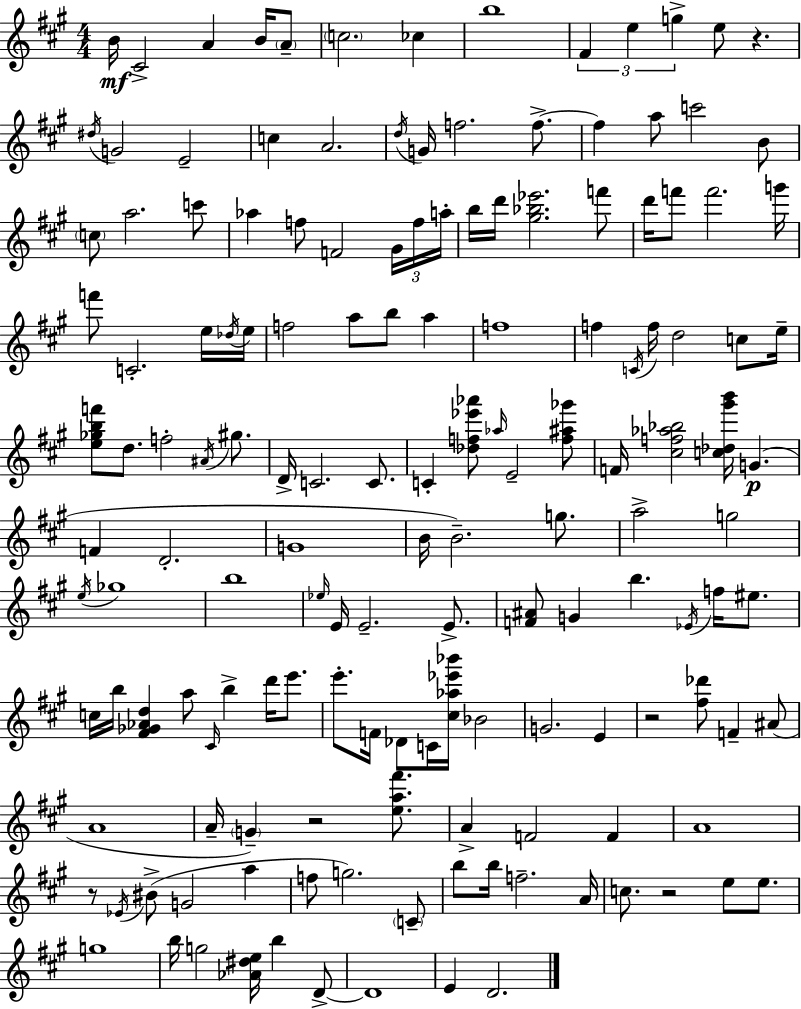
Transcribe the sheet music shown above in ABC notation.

X:1
T:
M:4/4
L:1/8
K:A
!mf!B/2 !accent!C4 A2 B/2 !tenuto!A | =c6 _c2 | b8 | (3F2 e2 !accent!=g2 e z3 |
{/^d/2} =G4 !tenuto!E4 | =c2 A6 | {/d/2} =G/2 =f6 !accent!=f3/2- | =f2 a =c'4 B |
=c a6 =c' | _a2 =f =F4 (3G/2 =f/2 .=a/2 | b/2 d'/2 [g_b_e']6 =f' | d'/2 =f' =f'6 =g'/2 |
=f' .=C6 e/2 {/_d/2} e/2 | =f4 a b a2 | =f8 | =f2 {/=C/2} =f/2 d4 =c !tenuto!e/2 |
[e_gb=f'] d3/2 .=f4 {/^A/2} ^g3/2 | !accent!D/2 =C6 =C3/2 | .=C2 [_d=f_e'_a'] {_a/2} !tenuto!=E4 [=f^a_g'] | =F/2 [c=f_a_b]4 [=c_dg'=b']/2 (!p!=G3 |
=F2 .D6 | =G8 | B/2 !tenuto!B6) =g3/2 | !accent!a4 =g4 |
{/e/2} _g8 | b8 | {_e/2} =E/2 !tenuto!=E6 !accent!=E3/2 | [=F^A] =G2 b3 {/_E/2} =f/2 ^e3/2 |
=c/2 b/2 [F_G_Ad]2 =a {^C/2} !accent!b2 d'/2 e'3/2 | .e'3/2 =F/2 _D =C/2 [^c_a_e'_b']/2 _B4 | =G6 E2 | z4 [f_d'] !tenuto!=F2 (^A |
A8 | !tenuto!A/2 !tenuto!=G2) z4 [eaf']3/2 | !accent!A2 =F4 =F2 | A8 |
z {/_E/2} (!accent!^B =G4 a2 | =f =g6) !tenuto!=C | b b/2 !tenuto!=f6 A/2 | =c3/2 z4 e e3/2 |
=g8 | b/2 =g4 [_A^de]/2 b2 !accent!=D- | D8 | E2 D6 |]